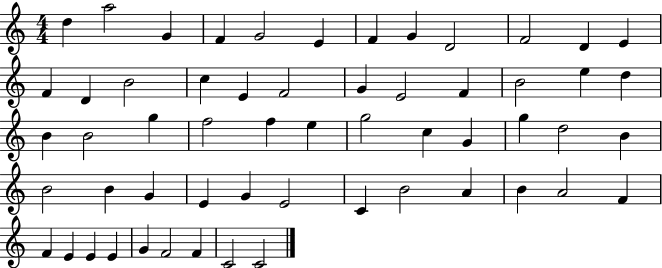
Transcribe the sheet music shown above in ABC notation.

X:1
T:
M:4/4
L:1/8
K:C
d2 a4 G2 | F2 G4 E2 | F2 G2 D4 | F4 D2 E2 |
F2 D2 B4 | c2 E2 F4 | G2 E4 F2 | B4 e2 d2 |
B2 B4 g2 | f4 f2 e2 | g4 c2 G2 | g2 d4 B2 |
B4 B2 G2 | E2 G2 E4 | C2 B4 A2 | B2 A4 F2 |
F2 E2 E2 E2 | G2 F4 F2 | C4 C4 |]